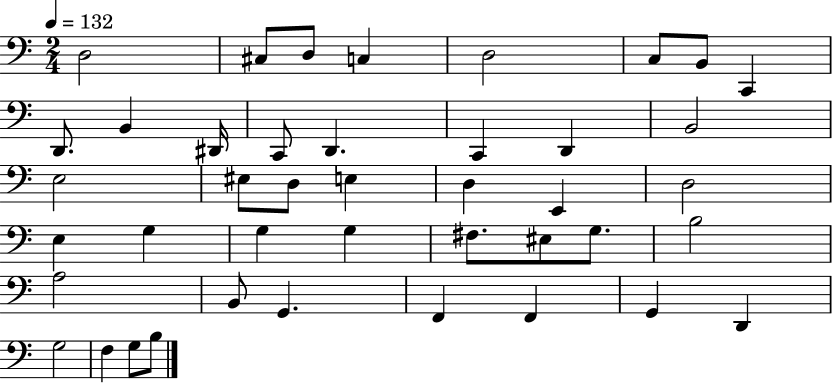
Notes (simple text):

D3/h C#3/e D3/e C3/q D3/h C3/e B2/e C2/q D2/e. B2/q D#2/s C2/e D2/q. C2/q D2/q B2/h E3/h E#3/e D3/e E3/q D3/q E2/q D3/h E3/q G3/q G3/q G3/q F#3/e. E#3/e G3/e. B3/h A3/h B2/e G2/q. F2/q F2/q G2/q D2/q G3/h F3/q G3/e B3/e